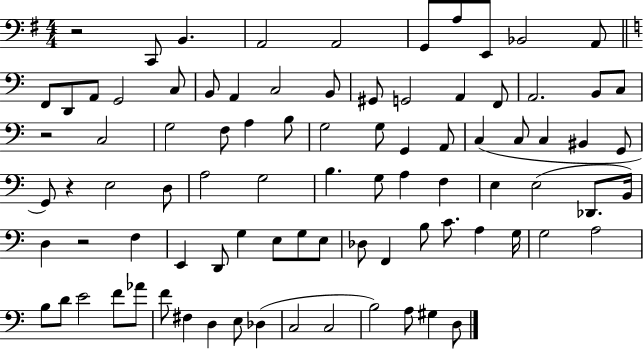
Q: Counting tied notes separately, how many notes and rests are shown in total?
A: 88